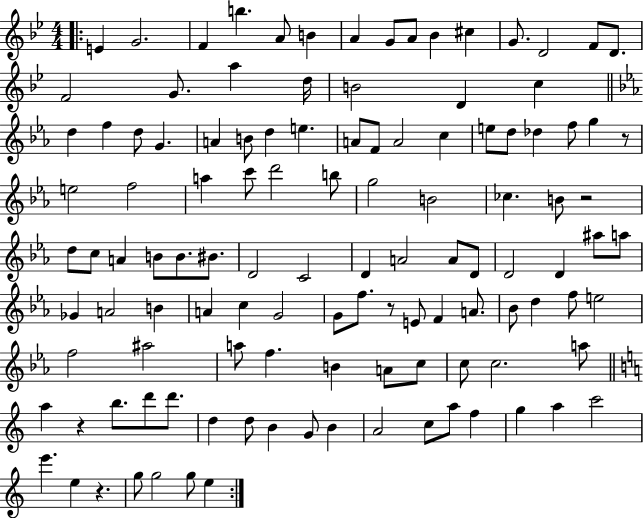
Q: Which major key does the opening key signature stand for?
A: Bb major